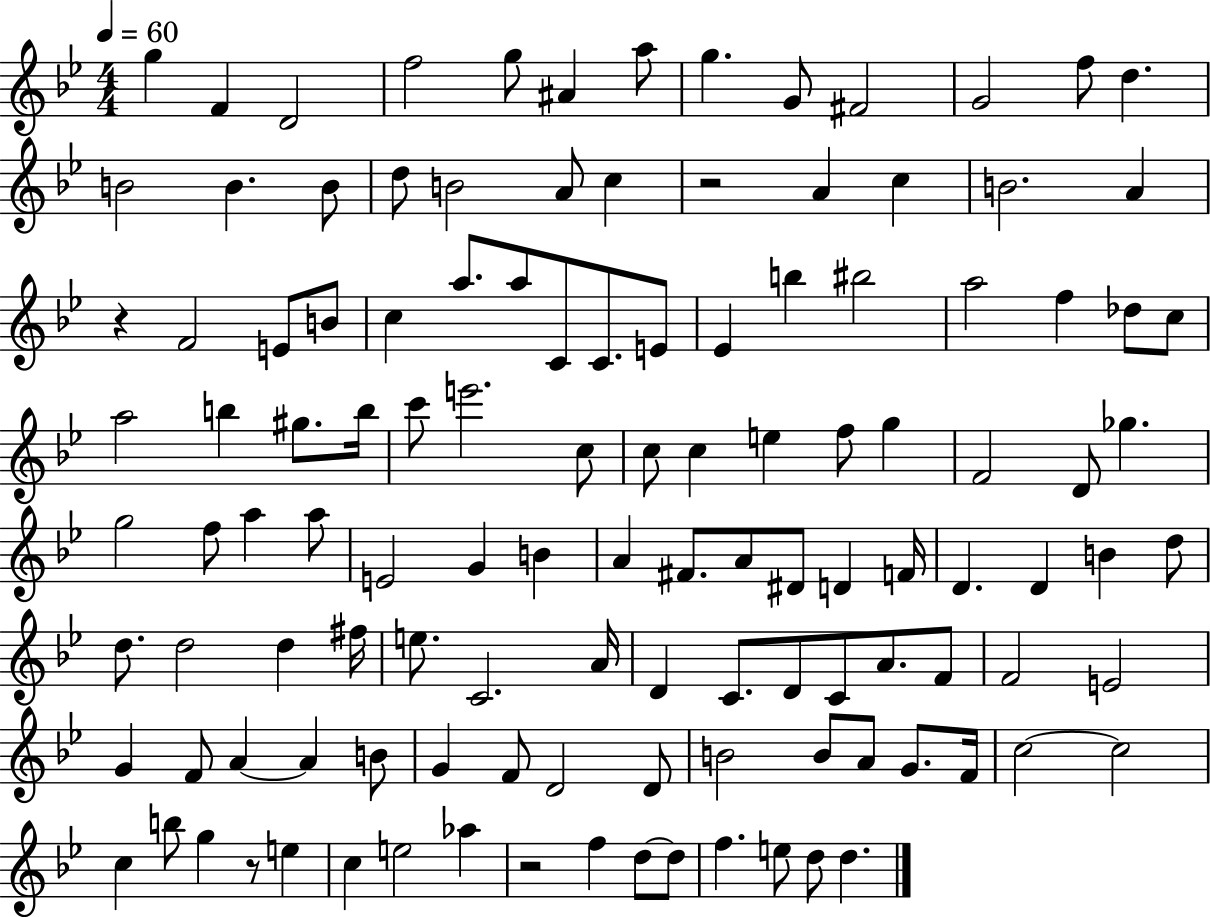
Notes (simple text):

G5/q F4/q D4/h F5/h G5/e A#4/q A5/e G5/q. G4/e F#4/h G4/h F5/e D5/q. B4/h B4/q. B4/e D5/e B4/h A4/e C5/q R/h A4/q C5/q B4/h. A4/q R/q F4/h E4/e B4/e C5/q A5/e. A5/e C4/e C4/e. E4/e Eb4/q B5/q B#5/h A5/h F5/q Db5/e C5/e A5/h B5/q G#5/e. B5/s C6/e E6/h. C5/e C5/e C5/q E5/q F5/e G5/q F4/h D4/e Gb5/q. G5/h F5/e A5/q A5/e E4/h G4/q B4/q A4/q F#4/e. A4/e D#4/e D4/q F4/s D4/q. D4/q B4/q D5/e D5/e. D5/h D5/q F#5/s E5/e. C4/h. A4/s D4/q C4/e. D4/e C4/e A4/e. F4/e F4/h E4/h G4/q F4/e A4/q A4/q B4/e G4/q F4/e D4/h D4/e B4/h B4/e A4/e G4/e. F4/s C5/h C5/h C5/q B5/e G5/q R/e E5/q C5/q E5/h Ab5/q R/h F5/q D5/e D5/e F5/q. E5/e D5/e D5/q.